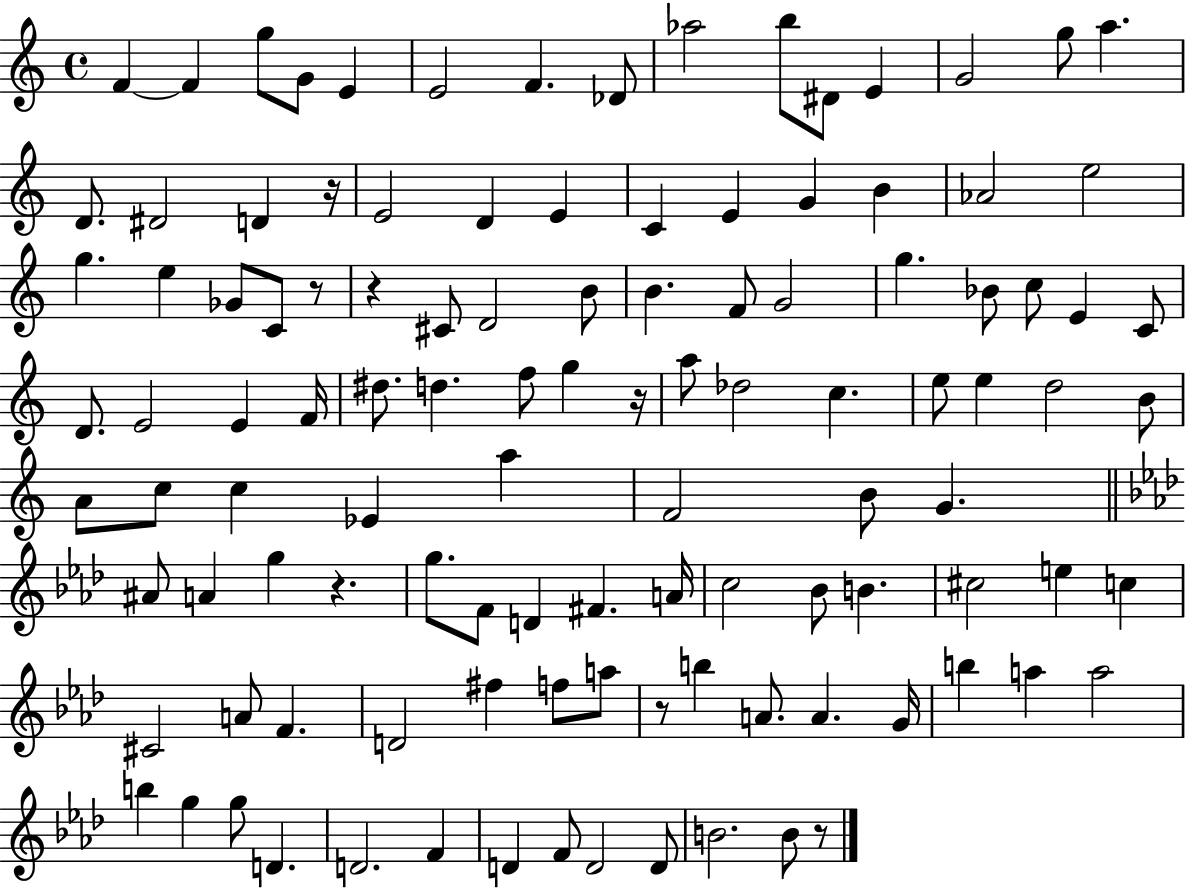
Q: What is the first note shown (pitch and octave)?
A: F4